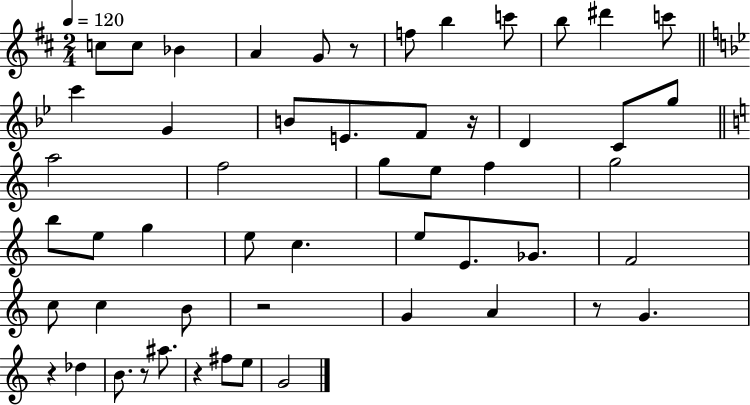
C5/e C5/e Bb4/q A4/q G4/e R/e F5/e B5/q C6/e B5/e D#6/q C6/e C6/q G4/q B4/e E4/e. F4/e R/s D4/q C4/e G5/e A5/h F5/h G5/e E5/e F5/q G5/h B5/e E5/e G5/q E5/e C5/q. E5/e E4/e. Gb4/e. F4/h C5/e C5/q B4/e R/h G4/q A4/q R/e G4/q. R/q Db5/q B4/e. R/e A#5/e. R/q F#5/e E5/e G4/h